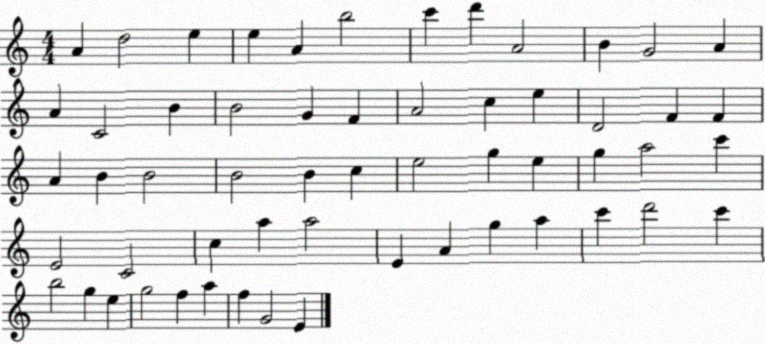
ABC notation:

X:1
T:
M:4/4
L:1/8
K:C
A2 d4 e2 | e2 A2 b4 | c'2 d'2 A4 | B2 G4 A2 |
A2 C4 B2 | B4 G2 F2 | A4 c2 e2 | D4 F2 F2 |
A2 B2 B4 | B4 B2 c2 | e4 g2 e2 | g2 a4 c'2 |
E4 C4 | c2 a2 a4 | E2 A2 g2 a2 | c'2 d'4 c'2 |
b4 g2 e2 | g4 f2 a2 | f2 G4 E2 |]